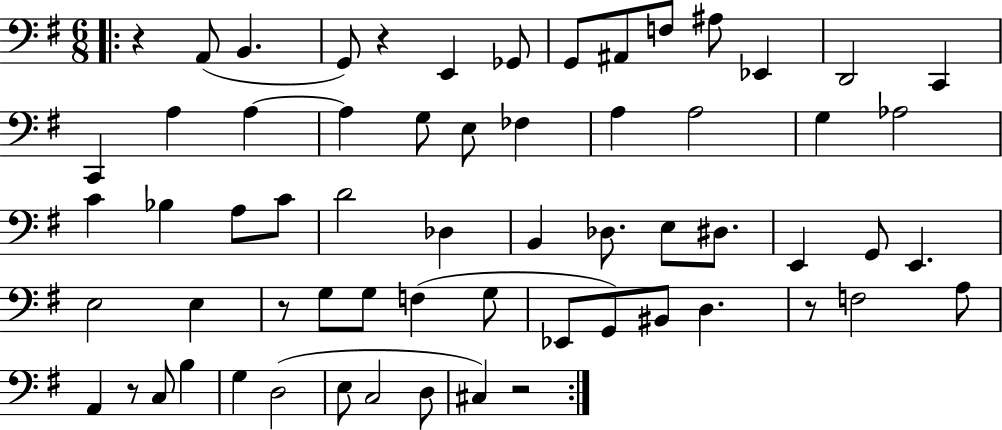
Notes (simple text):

R/q A2/e B2/q. G2/e R/q E2/q Gb2/e G2/e A#2/e F3/e A#3/e Eb2/q D2/h C2/q C2/q A3/q A3/q A3/q G3/e E3/e Fb3/q A3/q A3/h G3/q Ab3/h C4/q Bb3/q A3/e C4/e D4/h Db3/q B2/q Db3/e. E3/e D#3/e. E2/q G2/e E2/q. E3/h E3/q R/e G3/e G3/e F3/q G3/e Eb2/e G2/e B#2/e D3/q. R/e F3/h A3/e A2/q R/e C3/e B3/q G3/q D3/h E3/e C3/h D3/e C#3/q R/h